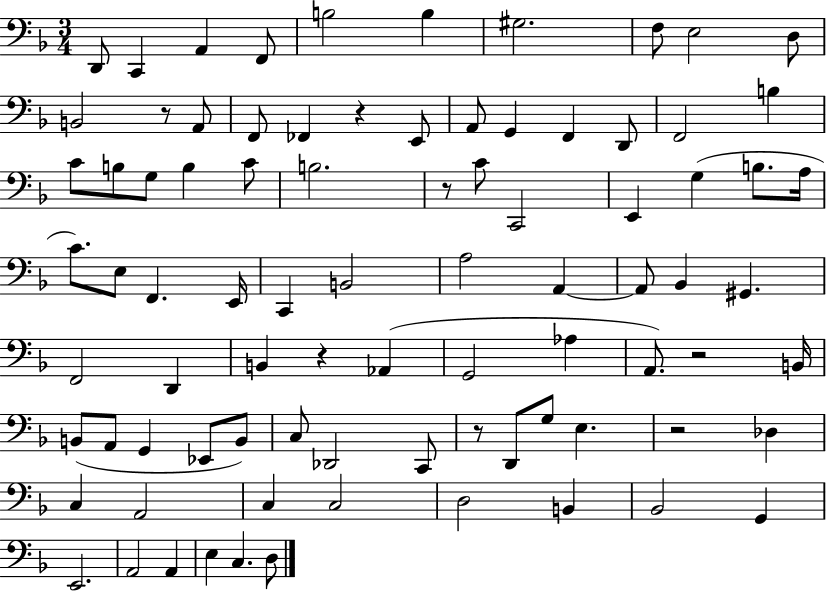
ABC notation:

X:1
T:
M:3/4
L:1/8
K:F clef=bass
D,, C,,2 A,,2 F,, | =B,4 =B,2 | ^G,6 | F, E,4 D, |
=B,,4 z A,, | F,, _F,,2 z2 E,, | A,, G,,2 F,,2 D,, | F,,4 =B,2 |
C =B, G, =B,2 C | =B,6 | z C C,,4 | E,,2 (G,2 =B,3/2 A,/2 |
C3/2) E, F,,3 E,,/2 | C,,2 =B,,4 | A,4 A,,2- | A,, B,,2 ^G,,3 |
F,,4 D,,2 | =B,,2 z2 (_A,,2 | G,,4 _A,2 | A,,3/2) z4 =B,,/2 |
(=B,, A,, G,,2 _E,, =B,,) | C, _D,,4 C,, | z D,, G, E,3 | z4 _D,2 |
C,2 A,,4 | C,2 C,4 | D,4 =B,,2 | B,,4 G,,2 |
E,,6 | A,,4 A,,2 | E,2 C,3 D, |]